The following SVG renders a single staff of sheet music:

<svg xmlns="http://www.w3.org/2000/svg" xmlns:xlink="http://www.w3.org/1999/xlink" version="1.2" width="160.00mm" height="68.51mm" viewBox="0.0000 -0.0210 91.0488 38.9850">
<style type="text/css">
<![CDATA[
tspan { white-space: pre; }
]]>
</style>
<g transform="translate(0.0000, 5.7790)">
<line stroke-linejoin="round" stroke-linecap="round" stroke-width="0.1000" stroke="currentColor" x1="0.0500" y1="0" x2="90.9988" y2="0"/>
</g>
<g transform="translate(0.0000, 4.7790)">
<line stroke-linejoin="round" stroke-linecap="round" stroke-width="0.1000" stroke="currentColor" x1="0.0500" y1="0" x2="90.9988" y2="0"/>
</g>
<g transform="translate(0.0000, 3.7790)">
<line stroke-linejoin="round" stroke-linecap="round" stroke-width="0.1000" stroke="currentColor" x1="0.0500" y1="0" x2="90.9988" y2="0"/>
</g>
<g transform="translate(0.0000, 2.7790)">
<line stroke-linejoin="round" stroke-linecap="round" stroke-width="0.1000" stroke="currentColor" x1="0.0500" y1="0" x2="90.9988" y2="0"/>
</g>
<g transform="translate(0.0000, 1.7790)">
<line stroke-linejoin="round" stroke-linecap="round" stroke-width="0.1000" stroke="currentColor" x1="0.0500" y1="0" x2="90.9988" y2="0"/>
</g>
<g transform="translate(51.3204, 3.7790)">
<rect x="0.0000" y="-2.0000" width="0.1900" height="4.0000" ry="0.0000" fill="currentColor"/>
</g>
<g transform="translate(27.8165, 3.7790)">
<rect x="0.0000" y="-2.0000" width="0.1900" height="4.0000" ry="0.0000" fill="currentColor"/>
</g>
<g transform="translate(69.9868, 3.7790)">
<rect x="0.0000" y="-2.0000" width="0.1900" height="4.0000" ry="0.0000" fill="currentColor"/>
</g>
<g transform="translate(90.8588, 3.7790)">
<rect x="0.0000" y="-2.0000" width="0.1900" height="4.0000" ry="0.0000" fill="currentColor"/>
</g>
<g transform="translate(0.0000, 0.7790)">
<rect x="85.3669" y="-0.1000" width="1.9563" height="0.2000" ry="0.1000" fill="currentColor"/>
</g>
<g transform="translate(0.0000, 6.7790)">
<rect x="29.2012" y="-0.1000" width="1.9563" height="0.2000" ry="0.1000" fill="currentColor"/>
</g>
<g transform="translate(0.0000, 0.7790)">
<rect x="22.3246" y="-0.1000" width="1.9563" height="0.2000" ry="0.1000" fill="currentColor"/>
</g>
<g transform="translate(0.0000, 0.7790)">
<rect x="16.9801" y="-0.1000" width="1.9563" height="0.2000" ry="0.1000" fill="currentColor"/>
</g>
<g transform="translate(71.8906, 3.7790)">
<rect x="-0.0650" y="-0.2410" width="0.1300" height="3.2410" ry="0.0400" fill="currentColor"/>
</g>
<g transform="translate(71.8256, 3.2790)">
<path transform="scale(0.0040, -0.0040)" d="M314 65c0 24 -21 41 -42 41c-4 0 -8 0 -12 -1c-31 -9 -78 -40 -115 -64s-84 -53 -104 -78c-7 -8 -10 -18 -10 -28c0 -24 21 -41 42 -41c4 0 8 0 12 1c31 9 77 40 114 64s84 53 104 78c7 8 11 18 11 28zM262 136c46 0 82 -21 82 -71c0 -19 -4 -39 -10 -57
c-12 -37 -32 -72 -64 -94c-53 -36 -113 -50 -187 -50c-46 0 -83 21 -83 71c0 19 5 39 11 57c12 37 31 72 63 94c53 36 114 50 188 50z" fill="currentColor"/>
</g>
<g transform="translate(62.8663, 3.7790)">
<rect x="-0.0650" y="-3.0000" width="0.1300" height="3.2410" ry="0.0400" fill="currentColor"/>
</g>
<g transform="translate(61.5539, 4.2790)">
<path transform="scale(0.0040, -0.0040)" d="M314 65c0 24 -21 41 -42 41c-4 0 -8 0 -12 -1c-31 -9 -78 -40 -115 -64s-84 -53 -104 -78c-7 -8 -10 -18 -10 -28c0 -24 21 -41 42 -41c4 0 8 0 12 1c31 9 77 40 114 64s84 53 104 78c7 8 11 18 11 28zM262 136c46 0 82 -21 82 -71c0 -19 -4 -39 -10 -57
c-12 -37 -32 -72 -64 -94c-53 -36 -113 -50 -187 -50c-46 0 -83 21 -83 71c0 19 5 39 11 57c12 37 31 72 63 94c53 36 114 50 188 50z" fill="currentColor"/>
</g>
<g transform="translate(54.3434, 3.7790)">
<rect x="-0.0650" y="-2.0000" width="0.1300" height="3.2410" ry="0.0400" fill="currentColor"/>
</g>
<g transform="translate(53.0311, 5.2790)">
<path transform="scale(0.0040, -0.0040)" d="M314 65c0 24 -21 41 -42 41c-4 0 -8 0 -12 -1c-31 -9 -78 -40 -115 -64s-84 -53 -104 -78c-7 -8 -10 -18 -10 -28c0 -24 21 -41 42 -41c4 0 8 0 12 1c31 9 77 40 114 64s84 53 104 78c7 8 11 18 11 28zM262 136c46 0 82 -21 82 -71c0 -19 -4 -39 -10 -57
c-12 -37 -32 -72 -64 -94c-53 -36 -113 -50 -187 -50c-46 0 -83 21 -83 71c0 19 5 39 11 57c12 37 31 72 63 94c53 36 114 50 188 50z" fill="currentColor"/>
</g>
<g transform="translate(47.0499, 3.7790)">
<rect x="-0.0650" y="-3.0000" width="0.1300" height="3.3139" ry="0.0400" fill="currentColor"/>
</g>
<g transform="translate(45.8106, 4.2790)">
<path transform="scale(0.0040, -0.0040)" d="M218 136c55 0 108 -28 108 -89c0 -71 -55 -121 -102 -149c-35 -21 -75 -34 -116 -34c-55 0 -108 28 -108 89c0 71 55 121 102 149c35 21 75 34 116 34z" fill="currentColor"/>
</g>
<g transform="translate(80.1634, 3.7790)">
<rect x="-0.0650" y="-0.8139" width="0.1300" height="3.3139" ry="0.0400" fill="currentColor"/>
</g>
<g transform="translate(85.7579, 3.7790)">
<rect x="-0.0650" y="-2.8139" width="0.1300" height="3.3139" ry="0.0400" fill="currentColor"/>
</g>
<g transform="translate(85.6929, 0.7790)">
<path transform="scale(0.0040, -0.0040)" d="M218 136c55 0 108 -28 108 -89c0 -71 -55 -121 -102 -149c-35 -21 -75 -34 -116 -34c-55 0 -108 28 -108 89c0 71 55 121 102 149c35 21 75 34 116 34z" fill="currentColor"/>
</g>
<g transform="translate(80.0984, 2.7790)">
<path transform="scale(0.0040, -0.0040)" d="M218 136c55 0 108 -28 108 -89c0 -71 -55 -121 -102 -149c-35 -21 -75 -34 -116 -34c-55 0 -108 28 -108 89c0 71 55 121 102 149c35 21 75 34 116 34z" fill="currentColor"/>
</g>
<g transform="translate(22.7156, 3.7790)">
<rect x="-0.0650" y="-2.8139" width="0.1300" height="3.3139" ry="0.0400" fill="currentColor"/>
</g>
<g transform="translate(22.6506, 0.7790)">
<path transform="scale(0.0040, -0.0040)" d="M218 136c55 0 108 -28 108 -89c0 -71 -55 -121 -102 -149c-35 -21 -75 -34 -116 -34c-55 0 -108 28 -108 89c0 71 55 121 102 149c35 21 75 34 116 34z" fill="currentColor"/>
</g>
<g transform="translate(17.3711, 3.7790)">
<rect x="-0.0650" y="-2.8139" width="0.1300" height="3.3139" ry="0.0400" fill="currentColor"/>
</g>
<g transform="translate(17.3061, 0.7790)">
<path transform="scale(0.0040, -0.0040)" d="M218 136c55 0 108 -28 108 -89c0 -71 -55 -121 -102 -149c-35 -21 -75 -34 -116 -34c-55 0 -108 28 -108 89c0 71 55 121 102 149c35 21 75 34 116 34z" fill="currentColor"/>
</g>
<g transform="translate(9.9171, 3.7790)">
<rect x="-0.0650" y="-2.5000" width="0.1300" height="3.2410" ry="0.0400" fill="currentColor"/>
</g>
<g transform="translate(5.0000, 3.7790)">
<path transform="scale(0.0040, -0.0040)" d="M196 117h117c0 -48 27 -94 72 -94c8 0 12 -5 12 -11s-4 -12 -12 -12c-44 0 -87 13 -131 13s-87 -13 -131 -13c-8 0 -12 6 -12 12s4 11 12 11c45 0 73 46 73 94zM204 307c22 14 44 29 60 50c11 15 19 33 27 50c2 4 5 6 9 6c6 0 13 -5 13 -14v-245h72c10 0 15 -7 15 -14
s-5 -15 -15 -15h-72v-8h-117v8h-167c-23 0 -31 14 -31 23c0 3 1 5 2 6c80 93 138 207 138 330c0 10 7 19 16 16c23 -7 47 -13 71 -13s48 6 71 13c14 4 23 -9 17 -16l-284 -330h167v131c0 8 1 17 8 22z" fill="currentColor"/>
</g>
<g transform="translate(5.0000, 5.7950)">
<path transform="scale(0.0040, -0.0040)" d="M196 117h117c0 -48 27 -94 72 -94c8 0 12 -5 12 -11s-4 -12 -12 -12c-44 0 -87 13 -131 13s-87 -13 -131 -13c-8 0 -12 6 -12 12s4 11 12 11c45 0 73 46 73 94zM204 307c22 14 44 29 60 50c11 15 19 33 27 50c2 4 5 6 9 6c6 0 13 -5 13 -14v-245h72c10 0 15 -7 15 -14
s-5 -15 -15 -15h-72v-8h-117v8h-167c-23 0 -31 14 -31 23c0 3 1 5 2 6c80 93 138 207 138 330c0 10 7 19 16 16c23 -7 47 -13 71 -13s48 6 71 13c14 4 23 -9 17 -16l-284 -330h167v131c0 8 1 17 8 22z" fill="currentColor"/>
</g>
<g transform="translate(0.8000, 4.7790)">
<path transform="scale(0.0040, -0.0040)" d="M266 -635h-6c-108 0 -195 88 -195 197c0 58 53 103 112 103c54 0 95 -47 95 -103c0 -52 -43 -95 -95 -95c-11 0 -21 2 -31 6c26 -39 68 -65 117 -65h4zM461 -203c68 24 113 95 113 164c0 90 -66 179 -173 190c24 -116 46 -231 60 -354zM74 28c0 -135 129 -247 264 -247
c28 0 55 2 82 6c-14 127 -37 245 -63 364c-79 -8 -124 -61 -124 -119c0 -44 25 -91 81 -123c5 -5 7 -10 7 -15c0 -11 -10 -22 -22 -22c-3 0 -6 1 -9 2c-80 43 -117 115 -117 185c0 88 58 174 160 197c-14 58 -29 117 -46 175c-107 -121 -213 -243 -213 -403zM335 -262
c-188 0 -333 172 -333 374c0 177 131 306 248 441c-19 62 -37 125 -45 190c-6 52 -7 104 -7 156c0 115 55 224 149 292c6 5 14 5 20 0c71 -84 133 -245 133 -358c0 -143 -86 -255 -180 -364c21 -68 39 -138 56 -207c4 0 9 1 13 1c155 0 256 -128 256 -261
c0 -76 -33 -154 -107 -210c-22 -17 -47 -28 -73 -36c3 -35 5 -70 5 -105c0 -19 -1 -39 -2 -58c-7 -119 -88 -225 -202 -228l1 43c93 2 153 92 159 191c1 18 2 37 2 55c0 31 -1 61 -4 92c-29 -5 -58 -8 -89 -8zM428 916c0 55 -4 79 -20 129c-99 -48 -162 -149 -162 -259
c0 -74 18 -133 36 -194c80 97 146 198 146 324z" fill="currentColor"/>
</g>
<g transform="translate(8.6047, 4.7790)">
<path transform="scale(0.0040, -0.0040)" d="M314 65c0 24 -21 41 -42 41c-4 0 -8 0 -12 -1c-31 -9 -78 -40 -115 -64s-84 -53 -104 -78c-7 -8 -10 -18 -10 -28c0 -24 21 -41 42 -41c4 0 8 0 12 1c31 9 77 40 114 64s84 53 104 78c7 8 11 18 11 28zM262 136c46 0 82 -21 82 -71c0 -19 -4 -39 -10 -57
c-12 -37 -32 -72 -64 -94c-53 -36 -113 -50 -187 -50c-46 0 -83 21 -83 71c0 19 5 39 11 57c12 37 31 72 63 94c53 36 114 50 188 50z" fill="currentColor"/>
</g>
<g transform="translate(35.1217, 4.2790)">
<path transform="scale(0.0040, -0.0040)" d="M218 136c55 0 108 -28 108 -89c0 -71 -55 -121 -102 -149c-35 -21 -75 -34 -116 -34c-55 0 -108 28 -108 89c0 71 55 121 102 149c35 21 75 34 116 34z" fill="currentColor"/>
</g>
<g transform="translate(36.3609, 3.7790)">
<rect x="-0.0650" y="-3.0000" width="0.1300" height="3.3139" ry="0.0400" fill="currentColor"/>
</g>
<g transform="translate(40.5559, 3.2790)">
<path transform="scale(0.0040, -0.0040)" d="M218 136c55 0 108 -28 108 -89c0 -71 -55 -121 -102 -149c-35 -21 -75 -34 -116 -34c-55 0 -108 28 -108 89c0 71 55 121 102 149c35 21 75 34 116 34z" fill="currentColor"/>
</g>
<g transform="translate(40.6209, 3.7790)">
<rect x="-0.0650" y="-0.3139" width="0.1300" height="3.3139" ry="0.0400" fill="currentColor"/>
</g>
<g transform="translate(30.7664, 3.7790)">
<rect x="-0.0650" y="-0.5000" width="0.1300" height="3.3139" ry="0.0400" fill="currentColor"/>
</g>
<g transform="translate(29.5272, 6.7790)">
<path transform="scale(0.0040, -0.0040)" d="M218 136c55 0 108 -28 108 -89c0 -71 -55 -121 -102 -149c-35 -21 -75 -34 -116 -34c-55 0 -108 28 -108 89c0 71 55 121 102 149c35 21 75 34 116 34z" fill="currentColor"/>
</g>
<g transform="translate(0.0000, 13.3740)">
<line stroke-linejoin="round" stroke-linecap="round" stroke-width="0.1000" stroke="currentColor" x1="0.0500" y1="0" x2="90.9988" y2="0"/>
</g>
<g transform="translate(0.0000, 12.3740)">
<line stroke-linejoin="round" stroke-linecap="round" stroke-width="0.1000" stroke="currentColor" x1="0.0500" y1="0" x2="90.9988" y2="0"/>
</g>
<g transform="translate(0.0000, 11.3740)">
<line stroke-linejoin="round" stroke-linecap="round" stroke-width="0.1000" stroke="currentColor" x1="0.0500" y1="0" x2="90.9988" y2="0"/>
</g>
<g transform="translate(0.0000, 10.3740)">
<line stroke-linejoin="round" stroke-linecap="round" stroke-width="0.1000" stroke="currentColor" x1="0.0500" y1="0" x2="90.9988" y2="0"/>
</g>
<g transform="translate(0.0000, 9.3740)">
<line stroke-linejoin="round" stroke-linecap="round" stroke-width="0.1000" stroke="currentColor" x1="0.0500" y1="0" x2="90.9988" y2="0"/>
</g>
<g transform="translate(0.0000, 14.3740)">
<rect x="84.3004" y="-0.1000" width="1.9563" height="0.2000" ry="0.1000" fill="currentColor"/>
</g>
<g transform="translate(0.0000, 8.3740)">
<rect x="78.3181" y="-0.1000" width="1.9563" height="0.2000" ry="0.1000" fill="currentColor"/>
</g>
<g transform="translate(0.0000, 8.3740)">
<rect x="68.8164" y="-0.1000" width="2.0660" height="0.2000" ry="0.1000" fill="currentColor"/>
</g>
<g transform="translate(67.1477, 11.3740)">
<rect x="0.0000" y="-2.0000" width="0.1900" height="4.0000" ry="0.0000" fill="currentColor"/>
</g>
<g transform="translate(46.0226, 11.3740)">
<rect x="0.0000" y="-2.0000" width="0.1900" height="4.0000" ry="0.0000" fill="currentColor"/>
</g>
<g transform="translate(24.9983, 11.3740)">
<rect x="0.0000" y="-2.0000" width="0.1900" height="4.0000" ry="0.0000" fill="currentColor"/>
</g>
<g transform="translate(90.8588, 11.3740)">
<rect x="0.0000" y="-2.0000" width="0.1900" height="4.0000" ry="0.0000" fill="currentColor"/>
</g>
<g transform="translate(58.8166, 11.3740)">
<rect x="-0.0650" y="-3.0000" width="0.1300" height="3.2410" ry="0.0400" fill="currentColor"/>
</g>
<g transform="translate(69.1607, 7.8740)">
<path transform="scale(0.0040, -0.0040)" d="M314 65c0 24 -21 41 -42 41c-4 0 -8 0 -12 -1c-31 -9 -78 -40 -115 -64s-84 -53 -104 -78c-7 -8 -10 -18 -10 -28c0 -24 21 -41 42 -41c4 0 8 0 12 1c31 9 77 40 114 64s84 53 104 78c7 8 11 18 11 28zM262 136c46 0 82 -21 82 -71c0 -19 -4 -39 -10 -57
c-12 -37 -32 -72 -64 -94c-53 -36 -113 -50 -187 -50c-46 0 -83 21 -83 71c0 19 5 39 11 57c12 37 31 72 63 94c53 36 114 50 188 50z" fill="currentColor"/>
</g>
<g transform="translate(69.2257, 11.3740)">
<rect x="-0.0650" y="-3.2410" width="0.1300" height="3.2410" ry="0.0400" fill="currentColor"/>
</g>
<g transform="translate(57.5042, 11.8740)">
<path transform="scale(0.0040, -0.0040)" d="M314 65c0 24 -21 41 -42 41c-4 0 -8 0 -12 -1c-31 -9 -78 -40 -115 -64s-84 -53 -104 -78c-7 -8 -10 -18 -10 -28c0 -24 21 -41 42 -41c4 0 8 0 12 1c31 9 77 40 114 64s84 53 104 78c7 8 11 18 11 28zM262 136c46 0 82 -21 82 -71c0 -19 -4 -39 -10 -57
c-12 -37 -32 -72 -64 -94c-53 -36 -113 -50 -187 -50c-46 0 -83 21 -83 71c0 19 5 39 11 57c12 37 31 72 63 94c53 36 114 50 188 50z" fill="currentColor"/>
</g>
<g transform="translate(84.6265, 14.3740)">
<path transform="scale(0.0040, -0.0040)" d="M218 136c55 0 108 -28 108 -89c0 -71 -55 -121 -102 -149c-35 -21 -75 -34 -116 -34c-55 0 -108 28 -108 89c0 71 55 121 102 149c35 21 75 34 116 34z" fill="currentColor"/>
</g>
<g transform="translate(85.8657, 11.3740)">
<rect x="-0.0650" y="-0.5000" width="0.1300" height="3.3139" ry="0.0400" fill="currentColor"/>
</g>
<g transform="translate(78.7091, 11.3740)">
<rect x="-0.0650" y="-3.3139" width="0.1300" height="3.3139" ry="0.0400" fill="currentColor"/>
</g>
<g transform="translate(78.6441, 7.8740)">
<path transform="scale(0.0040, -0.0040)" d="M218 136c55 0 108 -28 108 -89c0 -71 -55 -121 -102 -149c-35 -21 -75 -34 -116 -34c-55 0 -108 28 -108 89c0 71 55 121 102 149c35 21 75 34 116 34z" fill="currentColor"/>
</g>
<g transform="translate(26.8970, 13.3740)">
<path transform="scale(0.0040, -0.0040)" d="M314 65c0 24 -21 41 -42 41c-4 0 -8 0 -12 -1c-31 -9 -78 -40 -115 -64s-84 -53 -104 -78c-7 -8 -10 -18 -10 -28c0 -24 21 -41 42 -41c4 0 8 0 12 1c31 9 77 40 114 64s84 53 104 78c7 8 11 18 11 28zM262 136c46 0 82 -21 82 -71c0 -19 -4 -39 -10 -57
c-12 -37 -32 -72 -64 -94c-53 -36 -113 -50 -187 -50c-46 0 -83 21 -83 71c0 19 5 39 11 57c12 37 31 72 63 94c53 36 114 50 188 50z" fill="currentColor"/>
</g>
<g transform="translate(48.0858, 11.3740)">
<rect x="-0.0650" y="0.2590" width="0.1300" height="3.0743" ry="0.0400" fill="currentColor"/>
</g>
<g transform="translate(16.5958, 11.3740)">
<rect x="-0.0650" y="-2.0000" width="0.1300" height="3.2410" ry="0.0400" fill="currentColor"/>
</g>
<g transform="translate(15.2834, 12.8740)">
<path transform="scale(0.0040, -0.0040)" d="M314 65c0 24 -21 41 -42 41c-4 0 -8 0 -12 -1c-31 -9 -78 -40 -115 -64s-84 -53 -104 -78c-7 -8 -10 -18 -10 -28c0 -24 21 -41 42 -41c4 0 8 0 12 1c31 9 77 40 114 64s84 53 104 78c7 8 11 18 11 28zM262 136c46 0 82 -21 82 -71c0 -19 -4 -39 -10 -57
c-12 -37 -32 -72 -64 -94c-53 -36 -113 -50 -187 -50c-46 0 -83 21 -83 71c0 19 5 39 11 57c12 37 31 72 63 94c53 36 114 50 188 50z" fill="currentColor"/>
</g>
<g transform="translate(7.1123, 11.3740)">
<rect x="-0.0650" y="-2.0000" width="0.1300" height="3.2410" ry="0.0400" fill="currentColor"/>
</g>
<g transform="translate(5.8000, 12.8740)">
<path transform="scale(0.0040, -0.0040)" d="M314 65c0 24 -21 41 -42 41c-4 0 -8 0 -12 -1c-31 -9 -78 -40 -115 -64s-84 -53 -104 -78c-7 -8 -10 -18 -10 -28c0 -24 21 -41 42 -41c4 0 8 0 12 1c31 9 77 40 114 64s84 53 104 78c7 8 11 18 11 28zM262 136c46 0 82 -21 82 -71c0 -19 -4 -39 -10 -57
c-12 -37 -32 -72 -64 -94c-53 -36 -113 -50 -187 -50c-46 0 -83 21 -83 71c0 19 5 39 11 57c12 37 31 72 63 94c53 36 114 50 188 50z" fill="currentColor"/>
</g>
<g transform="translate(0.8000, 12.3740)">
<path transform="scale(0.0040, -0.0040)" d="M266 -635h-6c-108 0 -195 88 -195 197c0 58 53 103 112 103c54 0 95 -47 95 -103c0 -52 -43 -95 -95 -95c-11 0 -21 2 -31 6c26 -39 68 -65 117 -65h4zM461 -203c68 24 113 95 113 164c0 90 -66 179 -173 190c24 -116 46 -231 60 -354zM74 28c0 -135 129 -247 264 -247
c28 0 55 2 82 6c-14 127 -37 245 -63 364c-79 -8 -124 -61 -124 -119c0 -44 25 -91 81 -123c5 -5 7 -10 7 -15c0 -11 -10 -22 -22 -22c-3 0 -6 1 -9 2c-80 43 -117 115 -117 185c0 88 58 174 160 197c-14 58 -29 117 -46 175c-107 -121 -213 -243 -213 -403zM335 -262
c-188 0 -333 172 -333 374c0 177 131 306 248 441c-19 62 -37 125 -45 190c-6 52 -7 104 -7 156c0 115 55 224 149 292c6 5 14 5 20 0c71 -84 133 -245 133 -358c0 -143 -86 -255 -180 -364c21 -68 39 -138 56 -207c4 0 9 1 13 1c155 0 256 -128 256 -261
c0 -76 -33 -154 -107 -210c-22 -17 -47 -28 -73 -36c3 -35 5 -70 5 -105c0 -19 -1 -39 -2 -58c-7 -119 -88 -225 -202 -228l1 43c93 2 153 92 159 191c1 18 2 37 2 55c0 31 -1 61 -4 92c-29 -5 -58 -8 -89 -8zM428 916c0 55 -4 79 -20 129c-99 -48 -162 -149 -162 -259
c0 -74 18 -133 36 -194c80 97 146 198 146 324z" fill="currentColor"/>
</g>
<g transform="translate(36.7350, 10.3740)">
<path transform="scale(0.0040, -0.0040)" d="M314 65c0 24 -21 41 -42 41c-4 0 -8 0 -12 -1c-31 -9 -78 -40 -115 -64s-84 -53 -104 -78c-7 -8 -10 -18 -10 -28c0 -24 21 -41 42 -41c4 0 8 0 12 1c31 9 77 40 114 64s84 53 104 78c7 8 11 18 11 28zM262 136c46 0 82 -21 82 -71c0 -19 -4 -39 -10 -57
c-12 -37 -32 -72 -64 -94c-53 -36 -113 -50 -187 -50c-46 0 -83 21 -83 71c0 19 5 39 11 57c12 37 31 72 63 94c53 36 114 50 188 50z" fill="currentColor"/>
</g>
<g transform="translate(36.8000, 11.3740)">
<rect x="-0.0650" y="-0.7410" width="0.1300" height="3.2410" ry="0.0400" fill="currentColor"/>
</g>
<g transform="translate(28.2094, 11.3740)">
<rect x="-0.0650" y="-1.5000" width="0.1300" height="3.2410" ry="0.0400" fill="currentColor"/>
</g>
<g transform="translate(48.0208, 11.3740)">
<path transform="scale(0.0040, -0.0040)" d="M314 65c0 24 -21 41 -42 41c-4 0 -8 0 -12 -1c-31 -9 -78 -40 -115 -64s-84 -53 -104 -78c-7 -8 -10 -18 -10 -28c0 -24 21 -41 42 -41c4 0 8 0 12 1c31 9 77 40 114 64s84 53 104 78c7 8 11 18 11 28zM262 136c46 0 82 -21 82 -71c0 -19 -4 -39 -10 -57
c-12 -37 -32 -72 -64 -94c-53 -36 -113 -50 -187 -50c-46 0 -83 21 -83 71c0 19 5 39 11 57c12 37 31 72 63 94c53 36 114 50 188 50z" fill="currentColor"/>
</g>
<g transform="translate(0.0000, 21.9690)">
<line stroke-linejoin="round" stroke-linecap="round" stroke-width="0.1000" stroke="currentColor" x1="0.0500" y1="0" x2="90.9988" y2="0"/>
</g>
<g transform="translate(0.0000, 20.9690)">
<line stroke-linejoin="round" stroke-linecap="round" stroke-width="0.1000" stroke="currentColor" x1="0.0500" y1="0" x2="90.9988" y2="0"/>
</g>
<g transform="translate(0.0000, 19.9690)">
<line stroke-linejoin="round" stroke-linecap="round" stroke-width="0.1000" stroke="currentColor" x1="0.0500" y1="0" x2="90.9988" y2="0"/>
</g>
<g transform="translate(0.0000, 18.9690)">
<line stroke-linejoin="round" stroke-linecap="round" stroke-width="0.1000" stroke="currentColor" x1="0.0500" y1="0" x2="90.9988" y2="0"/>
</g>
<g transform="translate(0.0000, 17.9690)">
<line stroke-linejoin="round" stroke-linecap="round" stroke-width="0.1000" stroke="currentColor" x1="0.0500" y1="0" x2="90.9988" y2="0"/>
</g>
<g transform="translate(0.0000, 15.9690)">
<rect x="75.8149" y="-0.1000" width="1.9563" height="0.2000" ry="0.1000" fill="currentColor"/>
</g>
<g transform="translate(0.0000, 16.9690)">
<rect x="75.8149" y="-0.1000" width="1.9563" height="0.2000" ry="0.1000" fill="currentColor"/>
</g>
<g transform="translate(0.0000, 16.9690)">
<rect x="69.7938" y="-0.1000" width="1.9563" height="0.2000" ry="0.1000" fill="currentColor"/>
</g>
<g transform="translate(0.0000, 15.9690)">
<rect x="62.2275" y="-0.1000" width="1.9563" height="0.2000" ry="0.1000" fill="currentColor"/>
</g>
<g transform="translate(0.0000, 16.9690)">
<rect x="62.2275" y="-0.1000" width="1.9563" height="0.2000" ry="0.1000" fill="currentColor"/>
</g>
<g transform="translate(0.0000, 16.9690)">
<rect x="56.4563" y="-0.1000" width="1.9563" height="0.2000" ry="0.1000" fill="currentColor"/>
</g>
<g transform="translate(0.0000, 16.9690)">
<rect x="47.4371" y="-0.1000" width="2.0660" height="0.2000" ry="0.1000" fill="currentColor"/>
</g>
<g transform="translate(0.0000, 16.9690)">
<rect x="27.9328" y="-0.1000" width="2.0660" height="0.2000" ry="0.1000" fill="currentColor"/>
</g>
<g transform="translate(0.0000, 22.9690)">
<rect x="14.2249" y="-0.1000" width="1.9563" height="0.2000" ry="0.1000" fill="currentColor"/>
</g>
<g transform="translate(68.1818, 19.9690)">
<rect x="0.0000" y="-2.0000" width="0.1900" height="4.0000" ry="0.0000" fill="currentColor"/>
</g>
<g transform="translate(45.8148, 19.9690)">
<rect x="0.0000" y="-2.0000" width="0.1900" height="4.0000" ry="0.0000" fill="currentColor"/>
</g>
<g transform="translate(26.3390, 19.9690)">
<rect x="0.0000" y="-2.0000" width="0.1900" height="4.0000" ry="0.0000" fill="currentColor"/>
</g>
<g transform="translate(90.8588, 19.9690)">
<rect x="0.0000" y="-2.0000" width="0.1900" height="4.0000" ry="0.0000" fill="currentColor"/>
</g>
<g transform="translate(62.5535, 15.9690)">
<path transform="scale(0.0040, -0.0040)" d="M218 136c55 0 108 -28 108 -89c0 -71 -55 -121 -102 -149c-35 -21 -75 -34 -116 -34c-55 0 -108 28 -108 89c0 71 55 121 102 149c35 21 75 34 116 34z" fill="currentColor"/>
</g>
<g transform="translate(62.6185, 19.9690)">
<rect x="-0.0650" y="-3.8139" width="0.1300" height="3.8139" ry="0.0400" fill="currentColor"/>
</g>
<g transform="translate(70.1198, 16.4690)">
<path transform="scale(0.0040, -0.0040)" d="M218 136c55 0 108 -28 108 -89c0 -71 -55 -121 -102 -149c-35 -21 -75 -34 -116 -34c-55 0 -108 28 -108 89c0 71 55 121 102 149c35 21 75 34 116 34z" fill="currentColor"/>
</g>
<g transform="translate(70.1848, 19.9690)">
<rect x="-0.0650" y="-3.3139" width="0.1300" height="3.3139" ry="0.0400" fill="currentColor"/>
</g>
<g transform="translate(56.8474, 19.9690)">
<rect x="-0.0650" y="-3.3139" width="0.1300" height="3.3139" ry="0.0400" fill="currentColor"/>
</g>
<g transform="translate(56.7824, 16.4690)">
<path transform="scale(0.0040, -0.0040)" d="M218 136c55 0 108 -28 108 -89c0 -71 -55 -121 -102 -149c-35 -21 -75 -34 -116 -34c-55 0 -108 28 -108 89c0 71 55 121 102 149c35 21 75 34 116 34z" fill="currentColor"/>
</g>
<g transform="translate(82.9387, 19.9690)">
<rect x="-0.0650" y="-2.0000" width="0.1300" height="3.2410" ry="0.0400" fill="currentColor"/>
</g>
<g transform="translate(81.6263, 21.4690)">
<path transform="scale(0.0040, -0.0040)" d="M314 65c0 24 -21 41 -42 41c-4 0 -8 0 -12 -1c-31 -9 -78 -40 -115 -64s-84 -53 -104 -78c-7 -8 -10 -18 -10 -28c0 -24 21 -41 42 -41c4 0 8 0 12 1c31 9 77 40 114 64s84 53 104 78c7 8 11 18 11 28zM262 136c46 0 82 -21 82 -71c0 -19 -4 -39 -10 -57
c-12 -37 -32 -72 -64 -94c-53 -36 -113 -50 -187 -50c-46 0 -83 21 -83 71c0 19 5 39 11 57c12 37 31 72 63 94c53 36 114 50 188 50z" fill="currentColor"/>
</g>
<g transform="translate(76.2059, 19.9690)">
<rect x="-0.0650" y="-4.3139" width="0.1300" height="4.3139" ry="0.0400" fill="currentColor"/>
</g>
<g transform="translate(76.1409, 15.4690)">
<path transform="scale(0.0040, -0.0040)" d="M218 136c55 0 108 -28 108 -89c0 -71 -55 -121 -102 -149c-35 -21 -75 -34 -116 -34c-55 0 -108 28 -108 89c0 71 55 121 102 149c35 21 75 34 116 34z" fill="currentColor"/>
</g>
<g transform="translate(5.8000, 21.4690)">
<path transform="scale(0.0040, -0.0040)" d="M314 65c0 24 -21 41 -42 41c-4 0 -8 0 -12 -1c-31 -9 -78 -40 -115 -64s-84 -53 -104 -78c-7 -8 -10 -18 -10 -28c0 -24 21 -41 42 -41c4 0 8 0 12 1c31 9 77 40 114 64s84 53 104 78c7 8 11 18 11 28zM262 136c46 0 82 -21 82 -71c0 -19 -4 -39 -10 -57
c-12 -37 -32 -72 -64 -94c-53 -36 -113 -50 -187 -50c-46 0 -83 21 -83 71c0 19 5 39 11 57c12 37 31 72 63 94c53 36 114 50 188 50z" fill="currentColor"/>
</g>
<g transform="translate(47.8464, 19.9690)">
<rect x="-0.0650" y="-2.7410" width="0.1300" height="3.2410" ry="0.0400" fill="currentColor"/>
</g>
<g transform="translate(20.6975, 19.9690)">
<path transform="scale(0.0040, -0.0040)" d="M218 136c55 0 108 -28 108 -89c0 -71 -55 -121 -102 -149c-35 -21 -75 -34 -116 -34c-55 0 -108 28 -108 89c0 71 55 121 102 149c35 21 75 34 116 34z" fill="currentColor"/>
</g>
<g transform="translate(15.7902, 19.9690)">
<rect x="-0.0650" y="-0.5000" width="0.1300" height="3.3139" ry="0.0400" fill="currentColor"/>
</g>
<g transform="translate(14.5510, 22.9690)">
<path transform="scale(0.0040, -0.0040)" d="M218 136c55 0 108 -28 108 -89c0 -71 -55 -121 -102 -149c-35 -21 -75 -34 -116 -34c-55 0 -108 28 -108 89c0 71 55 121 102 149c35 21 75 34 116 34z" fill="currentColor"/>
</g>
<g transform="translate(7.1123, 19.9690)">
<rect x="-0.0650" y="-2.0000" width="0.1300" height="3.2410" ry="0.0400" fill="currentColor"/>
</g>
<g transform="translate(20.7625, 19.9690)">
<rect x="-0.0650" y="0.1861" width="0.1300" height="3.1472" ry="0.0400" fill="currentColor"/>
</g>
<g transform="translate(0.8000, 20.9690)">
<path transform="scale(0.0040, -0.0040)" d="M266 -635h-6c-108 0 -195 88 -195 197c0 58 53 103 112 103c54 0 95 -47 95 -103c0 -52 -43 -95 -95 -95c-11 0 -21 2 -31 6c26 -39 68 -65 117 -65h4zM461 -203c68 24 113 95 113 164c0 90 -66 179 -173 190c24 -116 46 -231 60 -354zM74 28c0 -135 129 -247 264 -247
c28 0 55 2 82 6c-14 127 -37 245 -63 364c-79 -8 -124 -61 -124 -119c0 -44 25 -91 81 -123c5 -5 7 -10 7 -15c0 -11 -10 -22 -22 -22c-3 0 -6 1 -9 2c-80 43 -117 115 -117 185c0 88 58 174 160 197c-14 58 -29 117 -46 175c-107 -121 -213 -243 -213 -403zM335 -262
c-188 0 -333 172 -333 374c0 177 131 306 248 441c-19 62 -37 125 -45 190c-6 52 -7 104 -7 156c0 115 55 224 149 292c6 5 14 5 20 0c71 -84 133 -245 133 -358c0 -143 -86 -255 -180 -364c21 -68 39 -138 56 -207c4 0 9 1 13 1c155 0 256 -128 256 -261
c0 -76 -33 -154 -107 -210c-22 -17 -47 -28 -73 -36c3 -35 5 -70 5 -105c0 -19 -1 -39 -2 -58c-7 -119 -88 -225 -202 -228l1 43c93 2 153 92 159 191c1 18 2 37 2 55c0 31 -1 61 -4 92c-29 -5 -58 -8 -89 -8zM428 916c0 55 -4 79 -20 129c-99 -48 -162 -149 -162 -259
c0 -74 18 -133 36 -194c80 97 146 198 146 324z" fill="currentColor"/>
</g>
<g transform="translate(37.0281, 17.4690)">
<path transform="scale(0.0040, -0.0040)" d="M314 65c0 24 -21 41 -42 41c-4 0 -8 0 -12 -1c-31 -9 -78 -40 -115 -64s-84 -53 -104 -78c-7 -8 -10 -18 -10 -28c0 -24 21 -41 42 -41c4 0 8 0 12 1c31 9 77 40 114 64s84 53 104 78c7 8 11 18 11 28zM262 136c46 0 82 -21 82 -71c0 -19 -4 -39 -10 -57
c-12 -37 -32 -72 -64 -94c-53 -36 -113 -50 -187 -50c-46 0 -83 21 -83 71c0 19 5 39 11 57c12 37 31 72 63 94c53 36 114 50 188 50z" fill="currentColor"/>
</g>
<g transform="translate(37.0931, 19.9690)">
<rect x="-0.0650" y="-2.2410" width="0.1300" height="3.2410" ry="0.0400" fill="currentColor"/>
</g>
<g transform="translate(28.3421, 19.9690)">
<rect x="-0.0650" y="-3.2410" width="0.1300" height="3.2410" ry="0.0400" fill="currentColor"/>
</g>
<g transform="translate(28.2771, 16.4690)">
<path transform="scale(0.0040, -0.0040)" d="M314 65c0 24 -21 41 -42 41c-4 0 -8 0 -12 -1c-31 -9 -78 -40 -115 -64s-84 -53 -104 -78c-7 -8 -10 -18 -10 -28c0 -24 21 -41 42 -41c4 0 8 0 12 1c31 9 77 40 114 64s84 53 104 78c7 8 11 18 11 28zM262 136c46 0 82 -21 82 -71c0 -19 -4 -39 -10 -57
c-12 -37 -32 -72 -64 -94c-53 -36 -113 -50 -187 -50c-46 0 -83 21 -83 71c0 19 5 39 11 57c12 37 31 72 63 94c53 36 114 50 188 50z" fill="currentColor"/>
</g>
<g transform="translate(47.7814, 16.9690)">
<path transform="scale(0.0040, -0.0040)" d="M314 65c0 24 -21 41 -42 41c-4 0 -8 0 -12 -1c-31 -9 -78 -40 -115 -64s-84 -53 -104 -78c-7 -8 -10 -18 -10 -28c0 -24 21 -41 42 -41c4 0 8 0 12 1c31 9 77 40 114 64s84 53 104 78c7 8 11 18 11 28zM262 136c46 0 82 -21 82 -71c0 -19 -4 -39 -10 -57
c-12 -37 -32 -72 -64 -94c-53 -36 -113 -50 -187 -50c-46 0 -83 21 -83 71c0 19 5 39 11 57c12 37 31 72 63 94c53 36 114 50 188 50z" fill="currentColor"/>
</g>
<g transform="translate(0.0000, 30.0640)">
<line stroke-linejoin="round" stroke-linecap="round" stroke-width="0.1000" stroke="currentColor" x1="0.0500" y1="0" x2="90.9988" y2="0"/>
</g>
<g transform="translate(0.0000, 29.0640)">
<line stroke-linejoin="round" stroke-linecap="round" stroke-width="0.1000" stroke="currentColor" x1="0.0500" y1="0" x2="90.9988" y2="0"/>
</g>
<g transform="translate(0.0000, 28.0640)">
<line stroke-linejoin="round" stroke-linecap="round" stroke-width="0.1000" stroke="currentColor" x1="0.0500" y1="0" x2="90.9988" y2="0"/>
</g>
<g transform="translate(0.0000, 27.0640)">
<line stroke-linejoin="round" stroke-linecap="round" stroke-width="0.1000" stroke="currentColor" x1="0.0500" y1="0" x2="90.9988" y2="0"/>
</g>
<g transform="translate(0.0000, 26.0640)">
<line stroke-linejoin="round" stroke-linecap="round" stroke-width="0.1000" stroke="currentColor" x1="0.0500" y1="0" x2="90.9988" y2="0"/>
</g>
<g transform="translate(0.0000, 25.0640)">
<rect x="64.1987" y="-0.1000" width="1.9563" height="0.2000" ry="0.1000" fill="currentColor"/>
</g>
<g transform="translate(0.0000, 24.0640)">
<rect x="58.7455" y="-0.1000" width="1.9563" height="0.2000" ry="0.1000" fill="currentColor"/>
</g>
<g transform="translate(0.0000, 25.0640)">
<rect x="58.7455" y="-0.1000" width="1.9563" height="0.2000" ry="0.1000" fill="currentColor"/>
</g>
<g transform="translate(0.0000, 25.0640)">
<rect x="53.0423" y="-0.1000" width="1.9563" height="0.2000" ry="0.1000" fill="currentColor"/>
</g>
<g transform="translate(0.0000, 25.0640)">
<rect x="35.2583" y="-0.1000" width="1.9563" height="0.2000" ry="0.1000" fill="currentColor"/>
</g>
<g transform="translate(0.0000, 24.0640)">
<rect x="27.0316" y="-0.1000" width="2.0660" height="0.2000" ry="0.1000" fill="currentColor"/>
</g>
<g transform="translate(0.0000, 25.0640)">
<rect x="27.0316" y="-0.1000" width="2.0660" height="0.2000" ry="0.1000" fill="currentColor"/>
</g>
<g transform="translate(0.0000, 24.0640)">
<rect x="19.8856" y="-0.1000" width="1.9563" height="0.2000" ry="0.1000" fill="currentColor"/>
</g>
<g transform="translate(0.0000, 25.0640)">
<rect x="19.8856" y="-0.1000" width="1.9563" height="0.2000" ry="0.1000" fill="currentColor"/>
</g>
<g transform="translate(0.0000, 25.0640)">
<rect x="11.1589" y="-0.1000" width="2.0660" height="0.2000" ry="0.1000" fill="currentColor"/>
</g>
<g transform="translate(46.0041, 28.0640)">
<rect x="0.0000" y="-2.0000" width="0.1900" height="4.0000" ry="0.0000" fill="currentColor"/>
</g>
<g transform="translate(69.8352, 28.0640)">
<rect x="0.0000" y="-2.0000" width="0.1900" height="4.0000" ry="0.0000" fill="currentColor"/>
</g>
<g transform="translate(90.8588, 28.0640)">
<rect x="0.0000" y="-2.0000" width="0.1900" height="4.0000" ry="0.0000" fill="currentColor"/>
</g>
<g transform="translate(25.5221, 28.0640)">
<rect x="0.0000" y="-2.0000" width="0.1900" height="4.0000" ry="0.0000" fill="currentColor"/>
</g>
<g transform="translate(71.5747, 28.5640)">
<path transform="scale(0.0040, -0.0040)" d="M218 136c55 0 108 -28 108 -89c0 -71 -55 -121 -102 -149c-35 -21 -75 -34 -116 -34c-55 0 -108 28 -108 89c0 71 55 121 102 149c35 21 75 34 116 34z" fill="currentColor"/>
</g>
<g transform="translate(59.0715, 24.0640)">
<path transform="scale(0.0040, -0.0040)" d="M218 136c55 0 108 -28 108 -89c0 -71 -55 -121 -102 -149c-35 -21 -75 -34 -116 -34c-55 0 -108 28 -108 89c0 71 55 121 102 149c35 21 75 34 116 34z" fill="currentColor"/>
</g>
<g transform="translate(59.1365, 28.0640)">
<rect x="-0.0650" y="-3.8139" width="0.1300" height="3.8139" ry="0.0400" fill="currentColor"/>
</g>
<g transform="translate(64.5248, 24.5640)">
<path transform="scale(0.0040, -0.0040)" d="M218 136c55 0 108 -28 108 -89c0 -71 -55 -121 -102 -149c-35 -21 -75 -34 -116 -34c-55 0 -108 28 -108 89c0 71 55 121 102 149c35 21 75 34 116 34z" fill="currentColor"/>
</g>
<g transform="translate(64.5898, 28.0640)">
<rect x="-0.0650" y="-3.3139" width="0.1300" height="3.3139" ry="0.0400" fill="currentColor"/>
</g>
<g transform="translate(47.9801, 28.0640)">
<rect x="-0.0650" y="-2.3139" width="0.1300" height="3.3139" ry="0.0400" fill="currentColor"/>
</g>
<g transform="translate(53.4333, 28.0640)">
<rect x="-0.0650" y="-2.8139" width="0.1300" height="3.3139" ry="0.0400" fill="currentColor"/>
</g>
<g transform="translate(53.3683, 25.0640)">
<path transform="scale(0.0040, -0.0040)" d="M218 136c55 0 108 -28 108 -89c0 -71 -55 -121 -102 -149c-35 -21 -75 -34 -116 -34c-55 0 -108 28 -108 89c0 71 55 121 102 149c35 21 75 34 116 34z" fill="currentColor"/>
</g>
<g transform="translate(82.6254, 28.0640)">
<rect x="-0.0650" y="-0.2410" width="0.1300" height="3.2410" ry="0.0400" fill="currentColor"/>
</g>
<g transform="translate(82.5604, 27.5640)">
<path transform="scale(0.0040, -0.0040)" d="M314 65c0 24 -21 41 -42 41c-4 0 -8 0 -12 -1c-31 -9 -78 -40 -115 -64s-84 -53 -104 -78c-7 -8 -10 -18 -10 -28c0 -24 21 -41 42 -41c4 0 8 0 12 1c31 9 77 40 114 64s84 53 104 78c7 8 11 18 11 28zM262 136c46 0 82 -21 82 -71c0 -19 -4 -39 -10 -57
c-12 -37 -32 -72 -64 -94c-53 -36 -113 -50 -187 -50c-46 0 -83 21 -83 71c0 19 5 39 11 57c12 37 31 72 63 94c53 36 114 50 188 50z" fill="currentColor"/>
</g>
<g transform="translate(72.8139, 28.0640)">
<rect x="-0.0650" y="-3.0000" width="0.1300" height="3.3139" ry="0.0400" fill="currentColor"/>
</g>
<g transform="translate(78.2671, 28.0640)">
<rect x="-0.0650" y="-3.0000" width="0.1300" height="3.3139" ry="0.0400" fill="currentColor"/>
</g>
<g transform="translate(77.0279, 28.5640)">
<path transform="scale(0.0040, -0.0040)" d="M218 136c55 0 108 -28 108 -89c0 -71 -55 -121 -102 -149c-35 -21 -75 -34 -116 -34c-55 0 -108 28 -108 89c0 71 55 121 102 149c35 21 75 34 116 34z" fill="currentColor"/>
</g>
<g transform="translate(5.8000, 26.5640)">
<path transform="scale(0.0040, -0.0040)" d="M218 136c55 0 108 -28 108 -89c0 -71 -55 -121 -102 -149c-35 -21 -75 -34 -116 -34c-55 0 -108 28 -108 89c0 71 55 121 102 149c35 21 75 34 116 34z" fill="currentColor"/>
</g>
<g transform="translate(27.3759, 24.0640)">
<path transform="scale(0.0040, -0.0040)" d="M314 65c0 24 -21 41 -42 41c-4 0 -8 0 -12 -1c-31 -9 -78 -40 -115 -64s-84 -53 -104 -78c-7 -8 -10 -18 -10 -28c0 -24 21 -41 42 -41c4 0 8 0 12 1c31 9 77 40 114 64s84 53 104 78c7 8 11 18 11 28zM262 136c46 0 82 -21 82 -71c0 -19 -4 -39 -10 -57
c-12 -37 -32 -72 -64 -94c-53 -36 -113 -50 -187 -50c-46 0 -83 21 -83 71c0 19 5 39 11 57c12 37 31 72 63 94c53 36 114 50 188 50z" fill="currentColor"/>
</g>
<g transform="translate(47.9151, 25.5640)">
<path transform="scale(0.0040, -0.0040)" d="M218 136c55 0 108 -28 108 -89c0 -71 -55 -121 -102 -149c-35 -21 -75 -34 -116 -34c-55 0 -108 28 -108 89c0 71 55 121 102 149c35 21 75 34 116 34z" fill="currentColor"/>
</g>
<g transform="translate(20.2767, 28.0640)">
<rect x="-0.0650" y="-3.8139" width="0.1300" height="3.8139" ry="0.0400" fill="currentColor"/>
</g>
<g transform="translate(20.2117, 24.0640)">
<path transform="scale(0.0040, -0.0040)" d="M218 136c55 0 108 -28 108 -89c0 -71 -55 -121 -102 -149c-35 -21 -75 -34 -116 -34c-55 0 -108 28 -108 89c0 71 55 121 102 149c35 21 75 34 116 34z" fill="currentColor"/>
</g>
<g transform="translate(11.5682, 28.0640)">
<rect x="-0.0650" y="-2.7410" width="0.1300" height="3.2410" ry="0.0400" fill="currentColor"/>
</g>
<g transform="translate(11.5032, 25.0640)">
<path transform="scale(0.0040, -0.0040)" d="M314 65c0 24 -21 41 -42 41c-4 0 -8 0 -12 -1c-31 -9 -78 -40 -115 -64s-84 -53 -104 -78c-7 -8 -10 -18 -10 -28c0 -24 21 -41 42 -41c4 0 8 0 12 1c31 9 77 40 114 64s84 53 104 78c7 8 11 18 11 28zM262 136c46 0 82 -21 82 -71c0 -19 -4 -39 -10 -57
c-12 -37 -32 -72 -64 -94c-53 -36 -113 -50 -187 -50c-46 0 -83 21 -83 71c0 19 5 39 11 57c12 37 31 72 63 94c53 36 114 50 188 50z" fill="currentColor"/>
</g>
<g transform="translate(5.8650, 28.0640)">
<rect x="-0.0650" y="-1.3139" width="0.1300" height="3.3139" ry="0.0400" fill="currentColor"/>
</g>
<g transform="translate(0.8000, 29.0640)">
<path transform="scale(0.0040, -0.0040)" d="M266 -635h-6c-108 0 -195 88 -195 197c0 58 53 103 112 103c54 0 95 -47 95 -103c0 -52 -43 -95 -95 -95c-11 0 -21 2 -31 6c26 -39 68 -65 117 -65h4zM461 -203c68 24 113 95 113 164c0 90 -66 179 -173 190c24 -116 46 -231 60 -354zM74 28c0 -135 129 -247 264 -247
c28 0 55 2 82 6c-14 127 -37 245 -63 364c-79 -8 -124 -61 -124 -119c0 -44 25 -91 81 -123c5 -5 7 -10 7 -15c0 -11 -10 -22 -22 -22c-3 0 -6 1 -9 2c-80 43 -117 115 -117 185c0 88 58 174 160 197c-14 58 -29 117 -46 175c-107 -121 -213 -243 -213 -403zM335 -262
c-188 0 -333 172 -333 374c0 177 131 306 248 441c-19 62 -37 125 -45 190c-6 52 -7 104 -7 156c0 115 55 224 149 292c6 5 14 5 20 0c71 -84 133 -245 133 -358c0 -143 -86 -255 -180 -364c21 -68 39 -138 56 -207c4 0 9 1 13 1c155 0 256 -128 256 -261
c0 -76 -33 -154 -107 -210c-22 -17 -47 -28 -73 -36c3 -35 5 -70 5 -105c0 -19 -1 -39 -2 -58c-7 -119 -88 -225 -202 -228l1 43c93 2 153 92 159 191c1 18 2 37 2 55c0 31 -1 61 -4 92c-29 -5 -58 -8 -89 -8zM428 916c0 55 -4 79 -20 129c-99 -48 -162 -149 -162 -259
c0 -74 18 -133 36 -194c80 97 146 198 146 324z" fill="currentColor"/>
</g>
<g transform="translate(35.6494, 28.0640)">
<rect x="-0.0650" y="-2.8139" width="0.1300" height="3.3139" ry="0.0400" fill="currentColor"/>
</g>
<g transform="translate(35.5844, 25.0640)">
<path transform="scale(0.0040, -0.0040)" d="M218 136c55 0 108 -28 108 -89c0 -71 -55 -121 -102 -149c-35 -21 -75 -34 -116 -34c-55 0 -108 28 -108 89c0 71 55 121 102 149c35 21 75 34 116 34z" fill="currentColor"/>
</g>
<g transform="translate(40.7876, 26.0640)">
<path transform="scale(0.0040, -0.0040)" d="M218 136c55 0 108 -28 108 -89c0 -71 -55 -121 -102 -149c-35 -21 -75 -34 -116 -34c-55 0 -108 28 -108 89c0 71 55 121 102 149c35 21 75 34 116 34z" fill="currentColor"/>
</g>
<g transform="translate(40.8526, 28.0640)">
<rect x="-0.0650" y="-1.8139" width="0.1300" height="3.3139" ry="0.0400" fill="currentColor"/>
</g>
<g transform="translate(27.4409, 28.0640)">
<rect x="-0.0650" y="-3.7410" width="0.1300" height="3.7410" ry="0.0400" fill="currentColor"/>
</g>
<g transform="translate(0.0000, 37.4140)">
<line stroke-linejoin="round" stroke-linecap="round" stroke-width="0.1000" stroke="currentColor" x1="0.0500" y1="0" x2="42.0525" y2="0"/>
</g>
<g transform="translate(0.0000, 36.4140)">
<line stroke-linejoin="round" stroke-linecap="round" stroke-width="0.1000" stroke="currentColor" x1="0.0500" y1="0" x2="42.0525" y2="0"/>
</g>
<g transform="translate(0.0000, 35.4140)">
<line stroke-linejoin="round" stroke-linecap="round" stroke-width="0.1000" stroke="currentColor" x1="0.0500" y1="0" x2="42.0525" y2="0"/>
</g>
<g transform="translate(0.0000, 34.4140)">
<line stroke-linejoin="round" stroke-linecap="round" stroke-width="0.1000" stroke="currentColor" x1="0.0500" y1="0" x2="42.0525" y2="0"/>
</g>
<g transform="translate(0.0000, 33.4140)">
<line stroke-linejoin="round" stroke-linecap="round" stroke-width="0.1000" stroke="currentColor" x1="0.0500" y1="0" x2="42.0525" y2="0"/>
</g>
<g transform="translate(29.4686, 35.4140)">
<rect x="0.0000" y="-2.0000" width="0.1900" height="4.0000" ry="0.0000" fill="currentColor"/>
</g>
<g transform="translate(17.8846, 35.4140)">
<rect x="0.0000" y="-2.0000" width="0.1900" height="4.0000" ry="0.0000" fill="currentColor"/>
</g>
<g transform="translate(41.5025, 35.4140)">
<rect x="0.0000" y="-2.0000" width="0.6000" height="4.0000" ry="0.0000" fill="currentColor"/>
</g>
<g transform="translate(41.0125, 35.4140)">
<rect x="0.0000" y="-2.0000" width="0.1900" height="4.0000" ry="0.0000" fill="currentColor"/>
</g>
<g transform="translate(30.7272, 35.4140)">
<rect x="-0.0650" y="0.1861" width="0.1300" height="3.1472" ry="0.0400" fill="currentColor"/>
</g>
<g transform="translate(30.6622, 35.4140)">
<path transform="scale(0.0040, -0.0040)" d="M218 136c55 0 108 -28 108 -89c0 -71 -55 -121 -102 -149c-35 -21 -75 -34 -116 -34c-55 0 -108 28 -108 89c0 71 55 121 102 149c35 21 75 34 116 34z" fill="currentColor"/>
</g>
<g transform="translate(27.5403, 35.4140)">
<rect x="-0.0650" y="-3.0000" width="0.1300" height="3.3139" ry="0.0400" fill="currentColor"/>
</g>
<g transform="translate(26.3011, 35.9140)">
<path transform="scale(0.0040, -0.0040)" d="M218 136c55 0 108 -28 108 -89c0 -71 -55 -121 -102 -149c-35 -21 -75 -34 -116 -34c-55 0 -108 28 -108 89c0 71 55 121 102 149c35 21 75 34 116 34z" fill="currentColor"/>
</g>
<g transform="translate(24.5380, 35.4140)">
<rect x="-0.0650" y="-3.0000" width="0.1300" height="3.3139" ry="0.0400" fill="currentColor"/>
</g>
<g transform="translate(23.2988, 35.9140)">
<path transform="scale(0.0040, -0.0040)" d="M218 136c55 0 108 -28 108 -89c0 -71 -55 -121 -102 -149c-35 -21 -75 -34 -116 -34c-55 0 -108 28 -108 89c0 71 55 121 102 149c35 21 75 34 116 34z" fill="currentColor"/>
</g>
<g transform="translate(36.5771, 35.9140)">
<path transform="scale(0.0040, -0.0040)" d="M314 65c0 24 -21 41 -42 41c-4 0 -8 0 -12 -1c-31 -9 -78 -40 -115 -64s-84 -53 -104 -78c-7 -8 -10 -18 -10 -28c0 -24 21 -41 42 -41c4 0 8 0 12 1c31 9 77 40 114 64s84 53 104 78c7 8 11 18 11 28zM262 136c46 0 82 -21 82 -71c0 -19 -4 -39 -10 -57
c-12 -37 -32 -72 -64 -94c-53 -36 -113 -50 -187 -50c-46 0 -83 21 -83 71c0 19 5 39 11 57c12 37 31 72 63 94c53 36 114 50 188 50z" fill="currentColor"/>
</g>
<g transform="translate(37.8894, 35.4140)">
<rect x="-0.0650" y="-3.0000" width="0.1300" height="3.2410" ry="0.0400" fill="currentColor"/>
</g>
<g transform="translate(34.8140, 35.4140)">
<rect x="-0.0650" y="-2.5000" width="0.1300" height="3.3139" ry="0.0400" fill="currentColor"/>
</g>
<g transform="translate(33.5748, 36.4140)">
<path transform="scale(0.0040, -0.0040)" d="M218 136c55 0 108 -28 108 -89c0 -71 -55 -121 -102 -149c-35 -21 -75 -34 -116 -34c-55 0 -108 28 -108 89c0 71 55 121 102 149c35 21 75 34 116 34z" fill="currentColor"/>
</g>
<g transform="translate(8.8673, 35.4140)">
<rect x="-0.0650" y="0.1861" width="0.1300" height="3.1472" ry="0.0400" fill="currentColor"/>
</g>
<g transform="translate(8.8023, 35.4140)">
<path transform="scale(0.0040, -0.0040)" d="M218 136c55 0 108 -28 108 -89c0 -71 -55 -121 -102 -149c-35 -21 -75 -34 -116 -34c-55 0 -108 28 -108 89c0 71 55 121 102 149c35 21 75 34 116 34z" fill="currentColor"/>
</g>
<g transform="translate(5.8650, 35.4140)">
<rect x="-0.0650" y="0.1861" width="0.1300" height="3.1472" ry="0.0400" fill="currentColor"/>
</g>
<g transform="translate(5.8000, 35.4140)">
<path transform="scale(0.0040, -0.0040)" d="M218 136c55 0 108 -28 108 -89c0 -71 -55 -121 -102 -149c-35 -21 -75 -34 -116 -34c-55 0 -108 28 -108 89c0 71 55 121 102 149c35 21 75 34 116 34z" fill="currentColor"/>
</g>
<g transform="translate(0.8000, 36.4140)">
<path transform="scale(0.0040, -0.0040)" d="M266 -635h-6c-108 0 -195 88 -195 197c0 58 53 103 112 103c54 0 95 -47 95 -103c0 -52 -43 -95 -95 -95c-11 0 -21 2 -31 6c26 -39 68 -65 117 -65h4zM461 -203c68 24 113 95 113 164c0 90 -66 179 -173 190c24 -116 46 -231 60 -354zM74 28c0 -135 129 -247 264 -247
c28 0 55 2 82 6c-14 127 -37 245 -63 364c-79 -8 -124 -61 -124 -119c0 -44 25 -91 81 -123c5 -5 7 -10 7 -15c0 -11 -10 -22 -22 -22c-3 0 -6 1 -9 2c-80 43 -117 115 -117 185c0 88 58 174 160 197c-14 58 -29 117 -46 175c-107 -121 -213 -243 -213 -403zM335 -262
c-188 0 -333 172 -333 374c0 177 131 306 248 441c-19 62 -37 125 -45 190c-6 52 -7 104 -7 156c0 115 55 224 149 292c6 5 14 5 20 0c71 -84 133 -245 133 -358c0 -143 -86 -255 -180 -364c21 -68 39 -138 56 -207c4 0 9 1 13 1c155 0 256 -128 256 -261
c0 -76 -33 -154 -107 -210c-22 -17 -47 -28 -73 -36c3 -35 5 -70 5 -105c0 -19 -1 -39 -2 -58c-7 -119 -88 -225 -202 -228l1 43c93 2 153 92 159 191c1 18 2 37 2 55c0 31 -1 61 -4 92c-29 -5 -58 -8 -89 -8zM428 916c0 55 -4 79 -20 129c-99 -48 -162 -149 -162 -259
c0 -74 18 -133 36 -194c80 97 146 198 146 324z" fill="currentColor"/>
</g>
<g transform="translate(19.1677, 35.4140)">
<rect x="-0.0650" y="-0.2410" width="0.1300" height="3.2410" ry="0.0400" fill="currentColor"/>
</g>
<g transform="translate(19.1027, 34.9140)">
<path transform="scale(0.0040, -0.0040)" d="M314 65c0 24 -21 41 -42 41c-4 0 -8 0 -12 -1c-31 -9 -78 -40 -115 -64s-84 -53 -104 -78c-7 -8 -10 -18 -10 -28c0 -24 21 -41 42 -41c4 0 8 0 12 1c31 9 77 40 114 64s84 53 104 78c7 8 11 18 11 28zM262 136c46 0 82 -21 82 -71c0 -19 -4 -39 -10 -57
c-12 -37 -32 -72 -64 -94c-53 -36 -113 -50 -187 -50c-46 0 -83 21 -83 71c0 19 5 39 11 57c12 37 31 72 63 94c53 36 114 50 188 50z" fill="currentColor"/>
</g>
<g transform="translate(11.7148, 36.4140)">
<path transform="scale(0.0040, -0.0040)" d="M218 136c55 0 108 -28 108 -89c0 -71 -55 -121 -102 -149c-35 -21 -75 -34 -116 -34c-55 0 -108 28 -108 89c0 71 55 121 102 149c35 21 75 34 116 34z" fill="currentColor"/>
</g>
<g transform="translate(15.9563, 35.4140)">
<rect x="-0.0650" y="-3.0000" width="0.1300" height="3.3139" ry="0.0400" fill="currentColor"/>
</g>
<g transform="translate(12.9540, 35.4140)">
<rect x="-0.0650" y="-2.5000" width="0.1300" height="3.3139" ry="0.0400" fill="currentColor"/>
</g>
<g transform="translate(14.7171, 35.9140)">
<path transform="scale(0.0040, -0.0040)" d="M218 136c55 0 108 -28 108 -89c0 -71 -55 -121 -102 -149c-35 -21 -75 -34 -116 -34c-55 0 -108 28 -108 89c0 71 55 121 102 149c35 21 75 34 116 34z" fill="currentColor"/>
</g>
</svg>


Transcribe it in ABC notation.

X:1
T:
M:4/4
L:1/8
K:C
G4 a2 a2 | C2 A2 c2 A2 | F4 A4 | c4 d2 a2 |
F4 F4 | E4 d4 | B4 A4 | b4 b2 C2 |
F4 C2 B2 | b4 g4 | a4 b2 c'2 | b2 d'2 F4 |
e2 a4 c'2 | c'4 a2 f2 | g2 a2 c'2 b2 | A2 A2 c4 |
B2 B2 G2 A2 | c4 A2 A2 | B2 G2 A4 |]